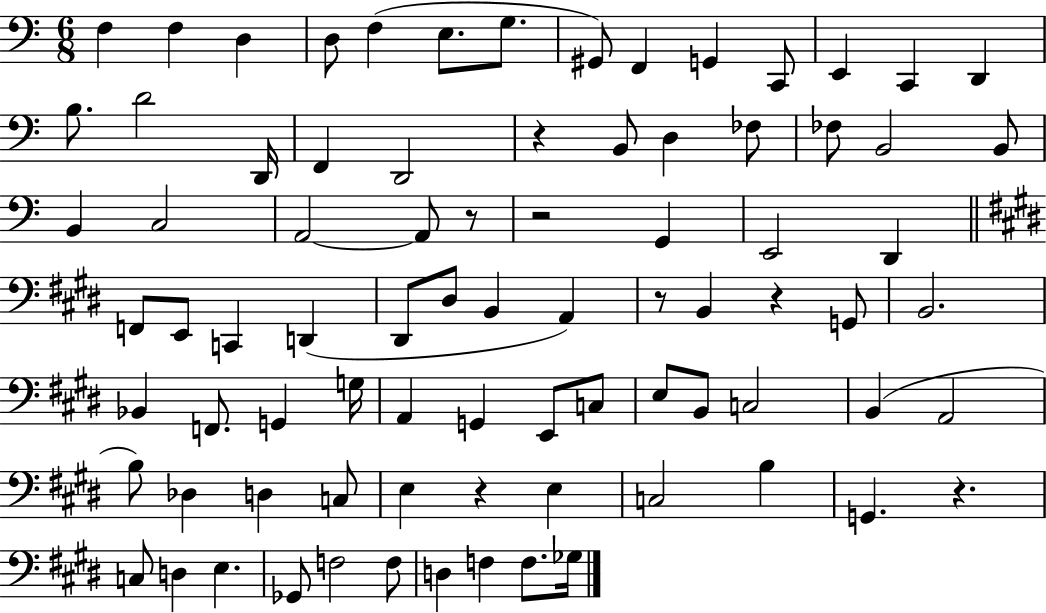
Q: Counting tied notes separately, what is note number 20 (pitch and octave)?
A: B2